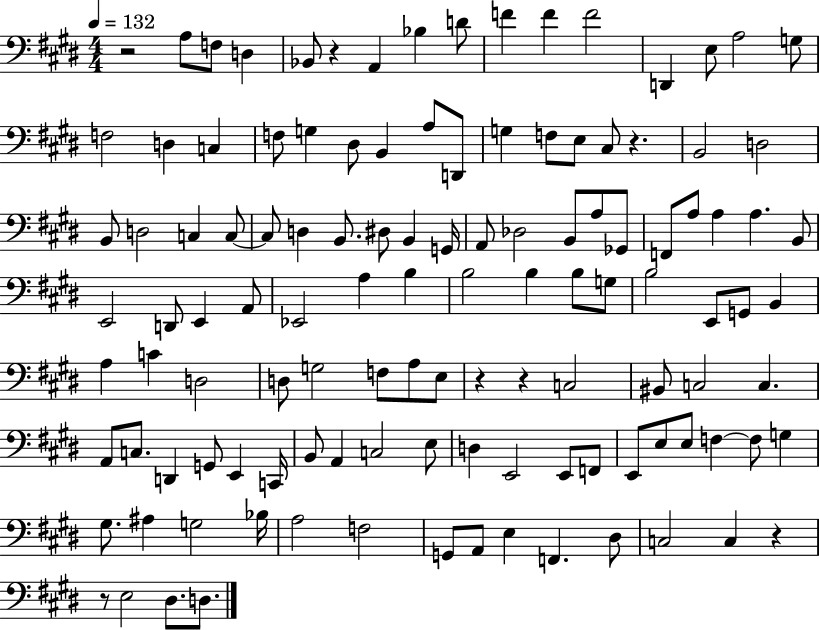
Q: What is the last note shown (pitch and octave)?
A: D3